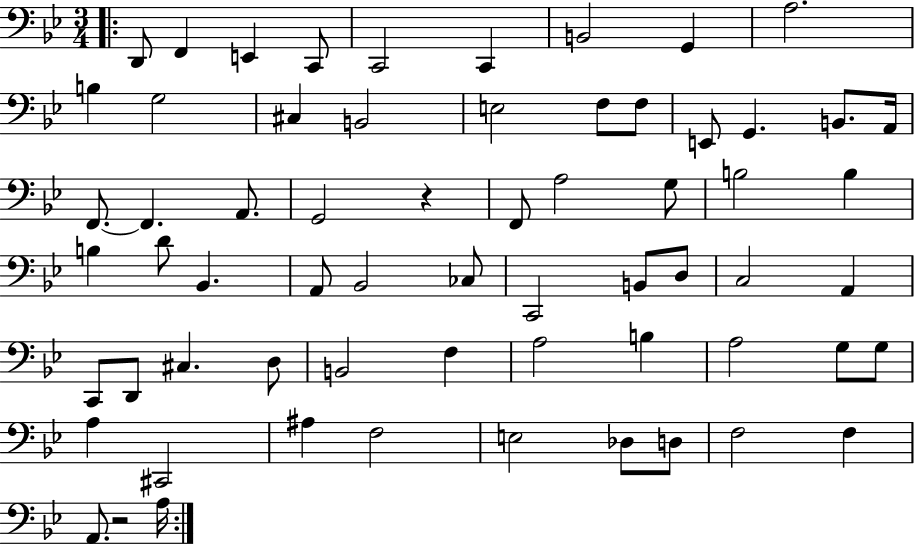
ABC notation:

X:1
T:
M:3/4
L:1/8
K:Bb clef=bass
|: D,, F,,2 =E,,2 C,, | C,,4 C,,2 | =B,,4 G,,2 | A,6 |
=B,2 G,4 | ^C,2 =B,,4 | =E,4 F, F, | =E,, G,,3 =B,,3/2 A,,/2 |
F,,3/2- F,,3 A,,3/2 | G,,4 z2 | F,, A,4 G, | =B,4 =B,2 |
=B,2 D _B,,3 | A,, B,,4 _C, | C,,4 =B,, D, | C,4 A,,2 |
C,, D,, ^C,3 D, | =B,,4 F,2 | A,4 =B,2 | A,4 G, G, |
A,2 ^C,,4 | ^A,2 F,4 | =E,4 _D, =D, | F,4 F,2 |
A,,3/2 z4 A,/2 :|